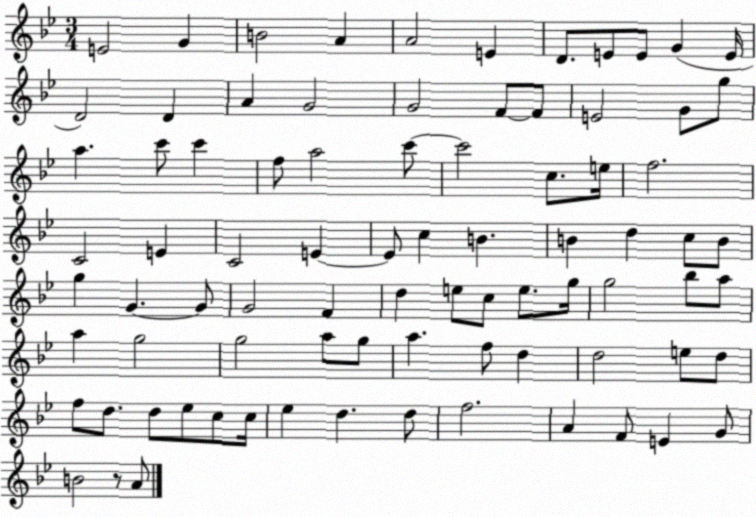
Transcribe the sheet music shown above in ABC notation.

X:1
T:
M:3/4
L:1/8
K:Bb
=E4 G2 | =B4 A2 | A4 =E2 | D3/2 =E =E (G2 =E/2 |
D4) D2 | A2 G4 | G4 F- F | =E4 G g |
a3 c' c'2 | f a4 c'- | c'4 c3/2 =e/2 | f6 |
C4 =E2 | C4 =E2- | =E c2 =B3 | =B2 d2 c =B |
g2 G3- G | G4 F2 | d2 =e c =e3/2 g/2 | g4 b a |
a2 g4 | g4 a g | a3 f d2 | d4 =e d |
f d3/2 d e c c/2 | e2 d3 d | f6 | A2 F =E2 G |
=B4 z A |]